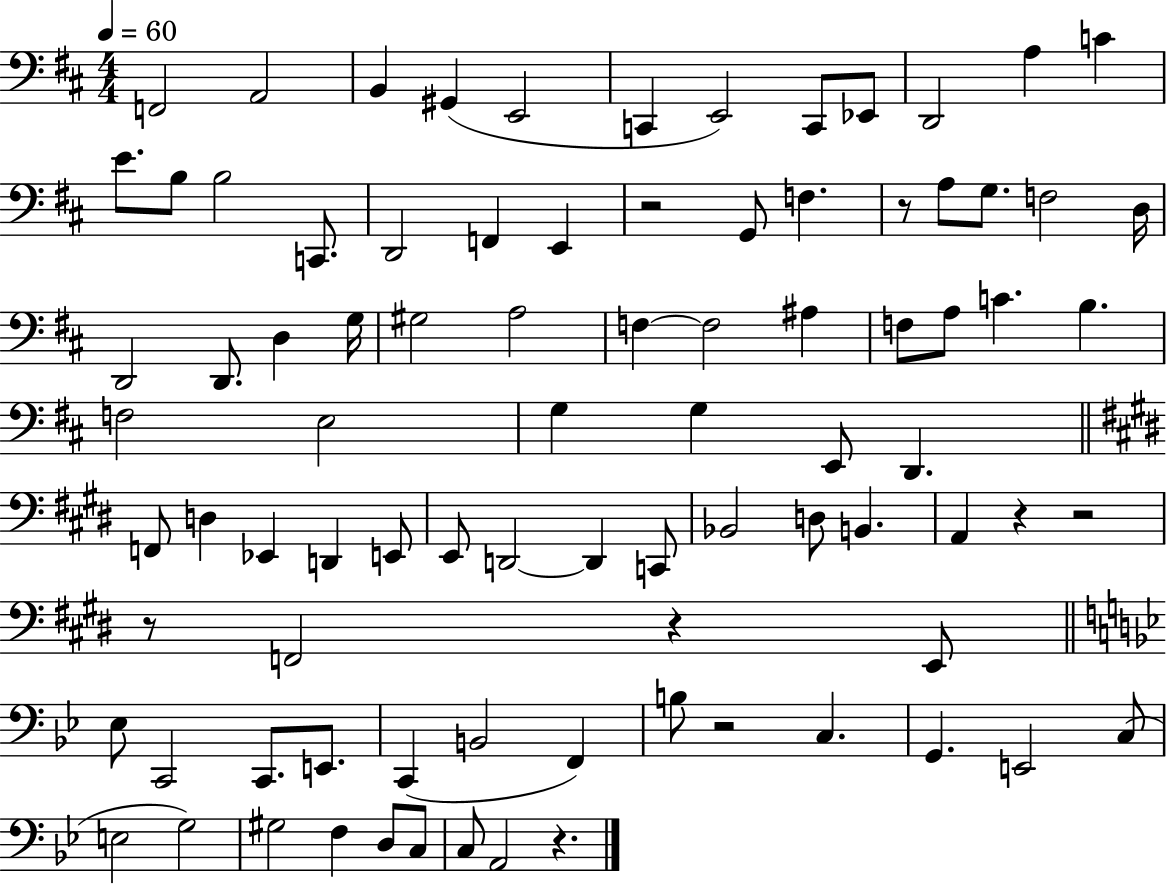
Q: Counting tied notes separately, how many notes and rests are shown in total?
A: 87